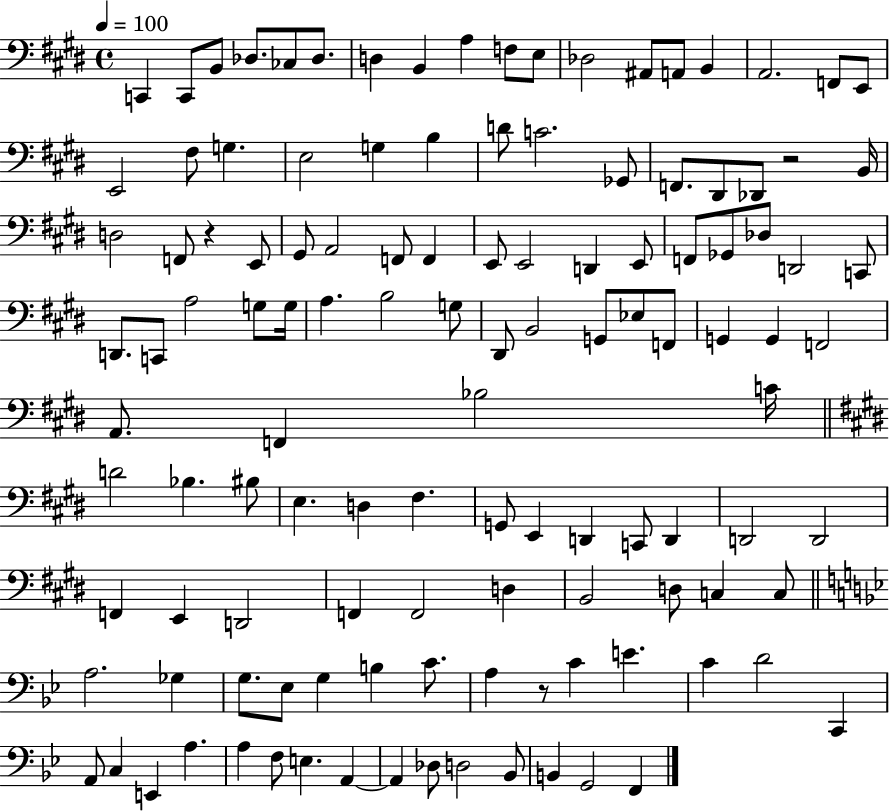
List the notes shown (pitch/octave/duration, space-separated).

C2/q C2/e B2/e Db3/e. Cb3/e Db3/e. D3/q B2/q A3/q F3/e E3/e Db3/h A#2/e A2/e B2/q A2/h. F2/e E2/e E2/h F#3/e G3/q. E3/h G3/q B3/q D4/e C4/h. Gb2/e F2/e. D#2/e Db2/e R/h B2/s D3/h F2/e R/q E2/e G#2/e A2/h F2/e F2/q E2/e E2/h D2/q E2/e F2/e Gb2/e Db3/e D2/h C2/e D2/e. C2/e A3/h G3/e G3/s A3/q. B3/h G3/e D#2/e B2/h G2/e Eb3/e F2/e G2/q G2/q F2/h A2/e. F2/q Bb3/h C4/s D4/h Bb3/q. B#3/e E3/q. D3/q F#3/q. G2/e E2/q D2/q C2/e D2/q D2/h D2/h F2/q E2/q D2/h F2/q F2/h D3/q B2/h D3/e C3/q C3/e A3/h. Gb3/q G3/e. Eb3/e G3/q B3/q C4/e. A3/q R/e C4/q E4/q. C4/q D4/h C2/q A2/e C3/q E2/q A3/q. A3/q F3/e E3/q. A2/q A2/q Db3/e D3/h Bb2/e B2/q G2/h F2/q